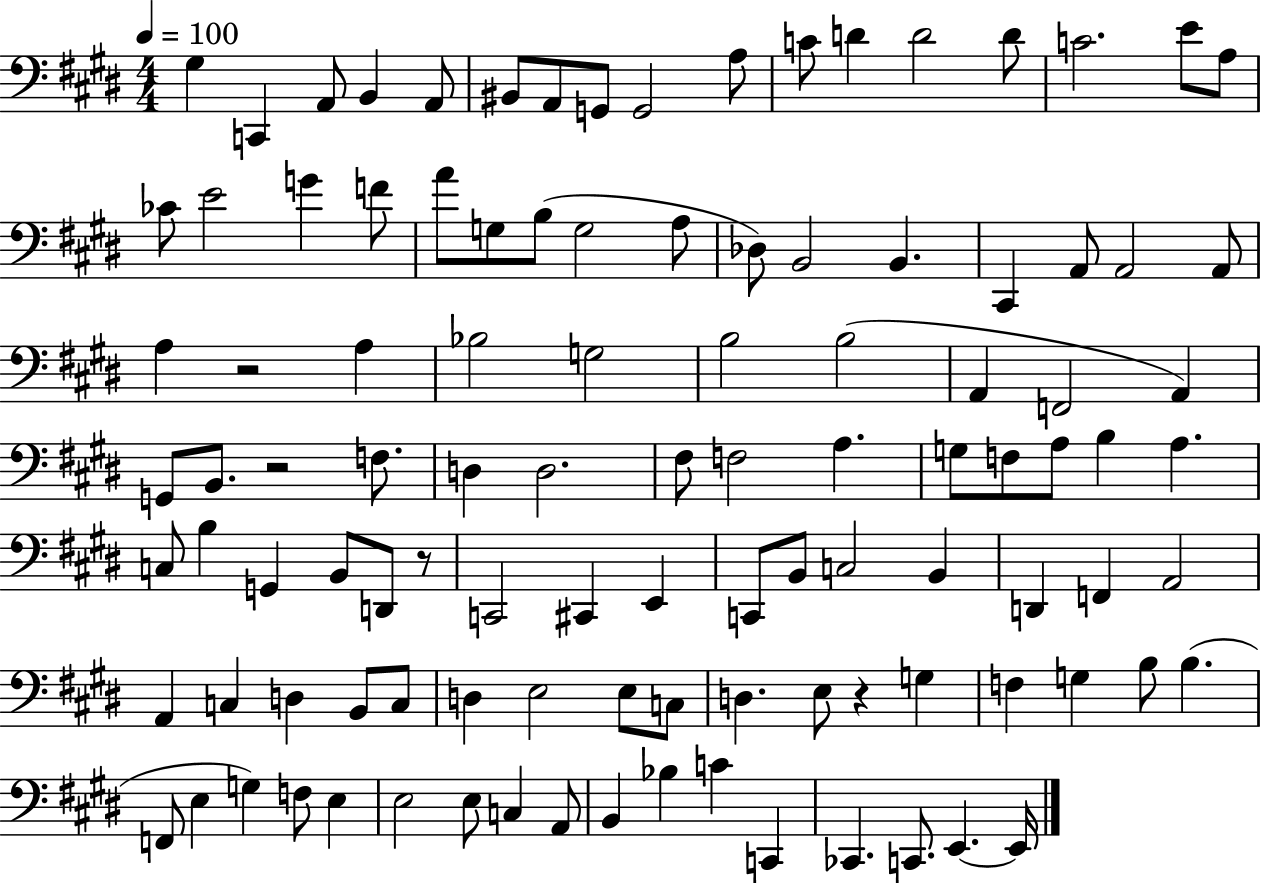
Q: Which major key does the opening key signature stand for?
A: E major